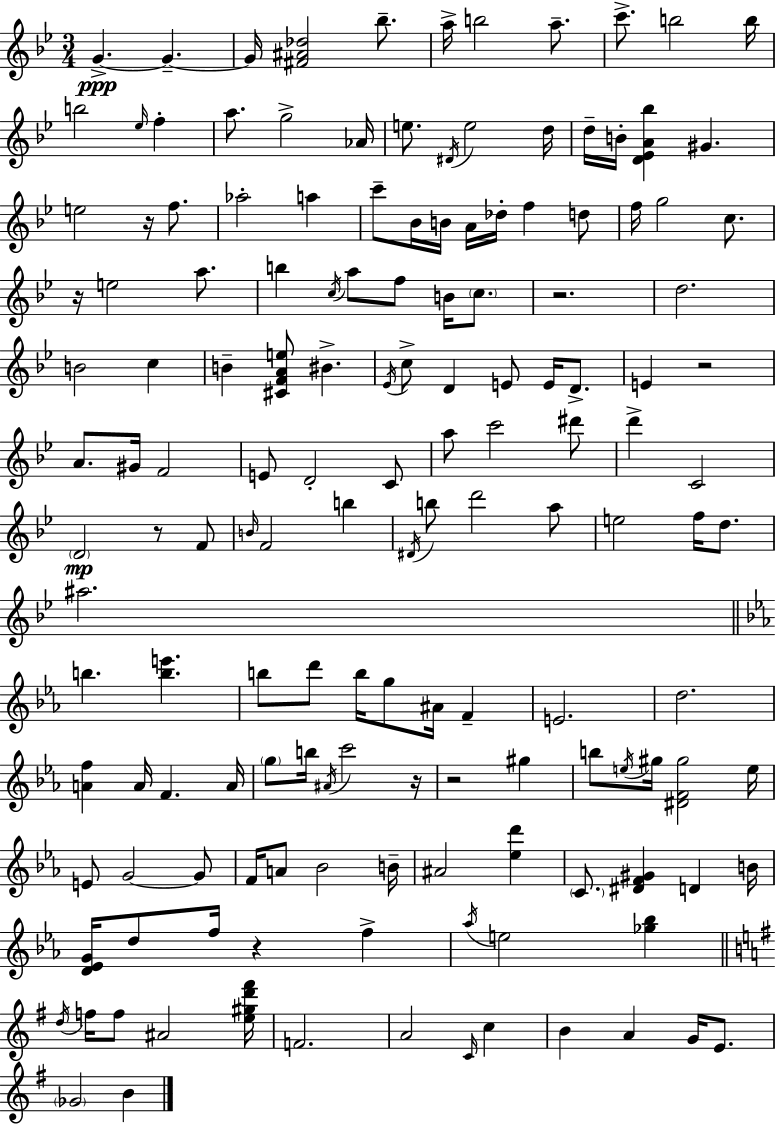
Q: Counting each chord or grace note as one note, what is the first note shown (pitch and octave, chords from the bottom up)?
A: G4